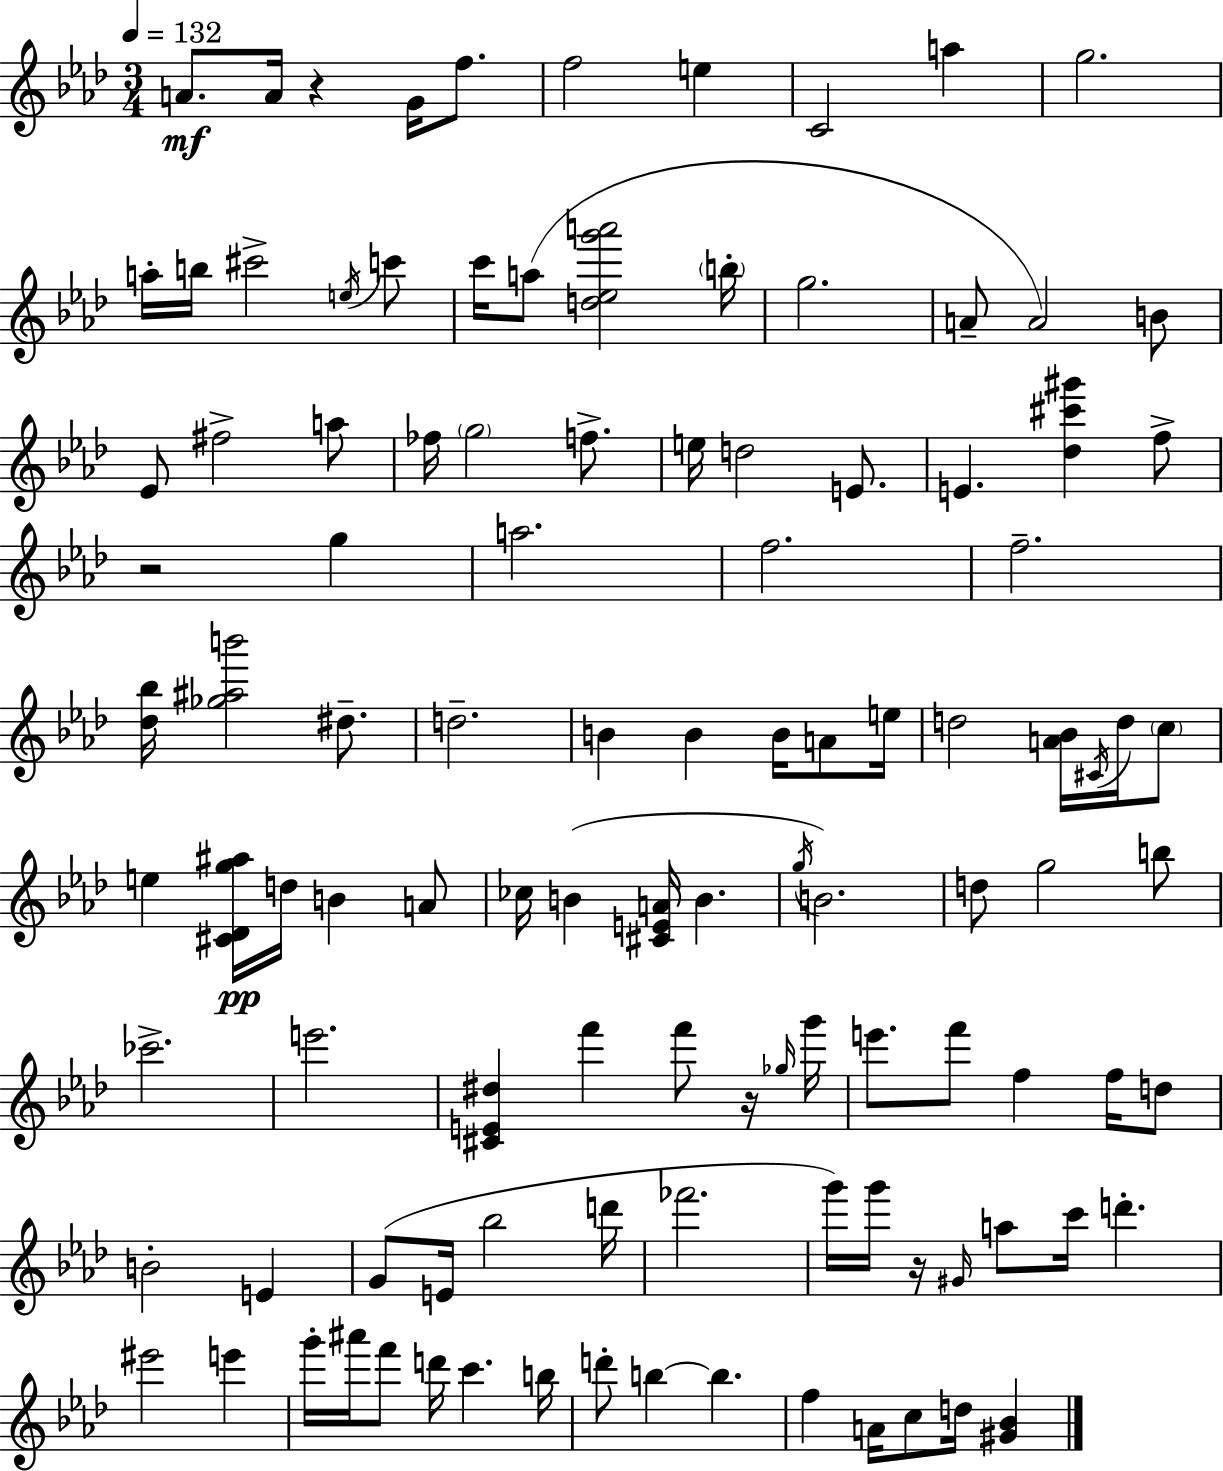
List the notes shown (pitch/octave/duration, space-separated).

A4/e. A4/s R/q G4/s F5/e. F5/h E5/q C4/h A5/q G5/h. A5/s B5/s C#6/h {E5/s} C6/e C6/s A5/e [D5,Eb5,G6,A6]/h B5/s G5/h. A4/e A4/h B4/e Eb4/e F#5/h A5/e Fb5/s G5/h F5/e. E5/s D5/h E4/e. E4/q. [Db5,C#6,G#6]/q F5/e R/h G5/q A5/h. F5/h. F5/h. [Db5,Bb5]/s [Gb5,A#5,B6]/h D#5/e. D5/h. B4/q B4/q B4/s A4/e E5/s D5/h [A4,Bb4]/s {C#4/s} D5/s C5/e E5/q [C#4,Db4,G5,A#5]/s D5/s B4/q A4/e Cb5/s B4/q [C#4,E4,A4]/s B4/q. {G5/s} B4/h. D5/e G5/h B5/e Cb6/h. E6/h. [C#4,E4,D#5]/q F6/q F6/e R/s {Gb5/s} G6/s E6/e. F6/e F5/q F5/s D5/e B4/h E4/q G4/e E4/s Bb5/h D6/s Fb6/h. G6/s G6/s R/s {G#4/s} A5/e C6/s D6/q. E#6/h E6/q G6/s A#6/s F6/e D6/s C6/q. B5/s D6/e B5/q B5/q. F5/q A4/s C5/e D5/s [G#4,Bb4]/q